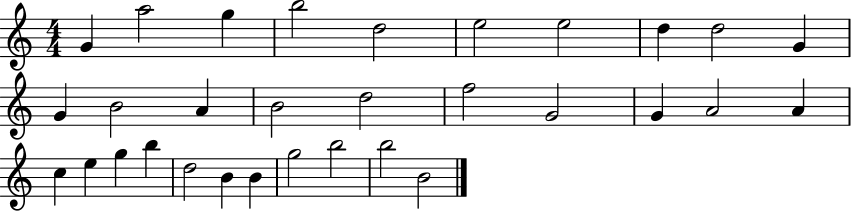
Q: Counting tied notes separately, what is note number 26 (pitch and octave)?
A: B4